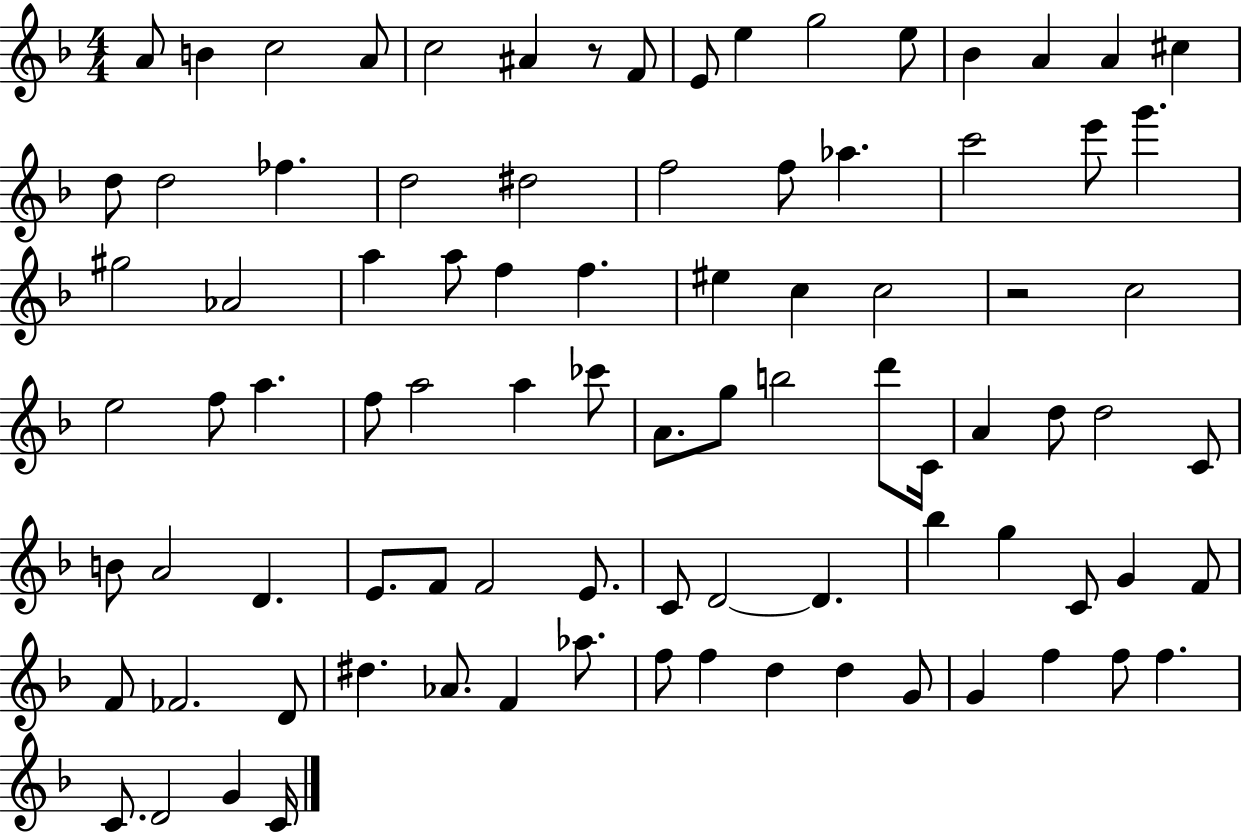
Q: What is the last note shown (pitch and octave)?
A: C4